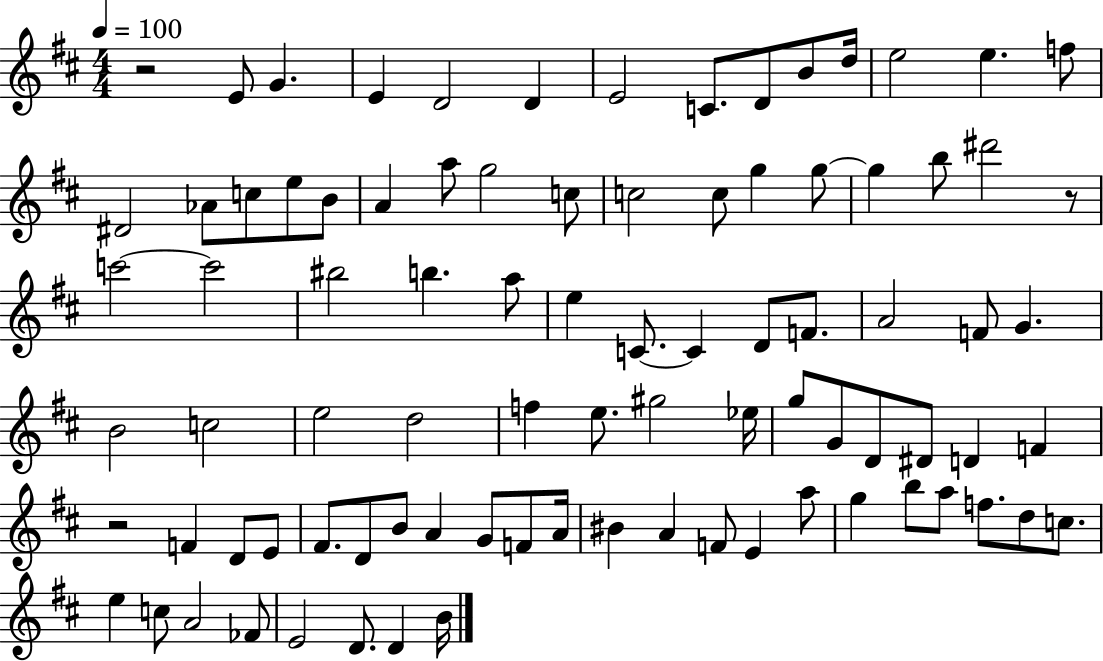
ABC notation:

X:1
T:
M:4/4
L:1/8
Q:1/4=100
K:D
z4 E G3 | E2 D4 D2 | E4 =C3/2 D B d/2 | e4 e3 =f |
^D4 _A =c e B | A2 a g4 =c | =c4 =c g2 g- | g2 b ^d'4 z |
=c'4- =c'4 | ^b4 =b3 a | e2 =C3/2- =C2 D =F3/2 | A4 =F G3 |
B4 =c4 | e4 d4 | =f2 e3/2 ^g4 _e/2 | g G D ^D =D2 =F2 |
z4 =F2 D E | F3/2 D B A2 G =F A/2 | ^B2 A2 =F E2 a | g2 b a =f3/2 d =c3/2 |
e2 =c A4 _F | E4 D3/2 D2 B/2 |]